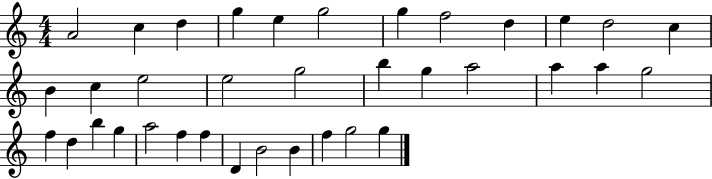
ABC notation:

X:1
T:
M:4/4
L:1/8
K:C
A4 c2 d2 | g2 e2 g4 | g2 f4 d2 | e2 d4 c2 |
B2 c2 e4 | e4 g4 | b2 g2 a4 | a2 a2 g4 |
f2 d2 b2 g2 | a4 f2 f2 | D2 B4 B2 | f2 g4 g2 |]